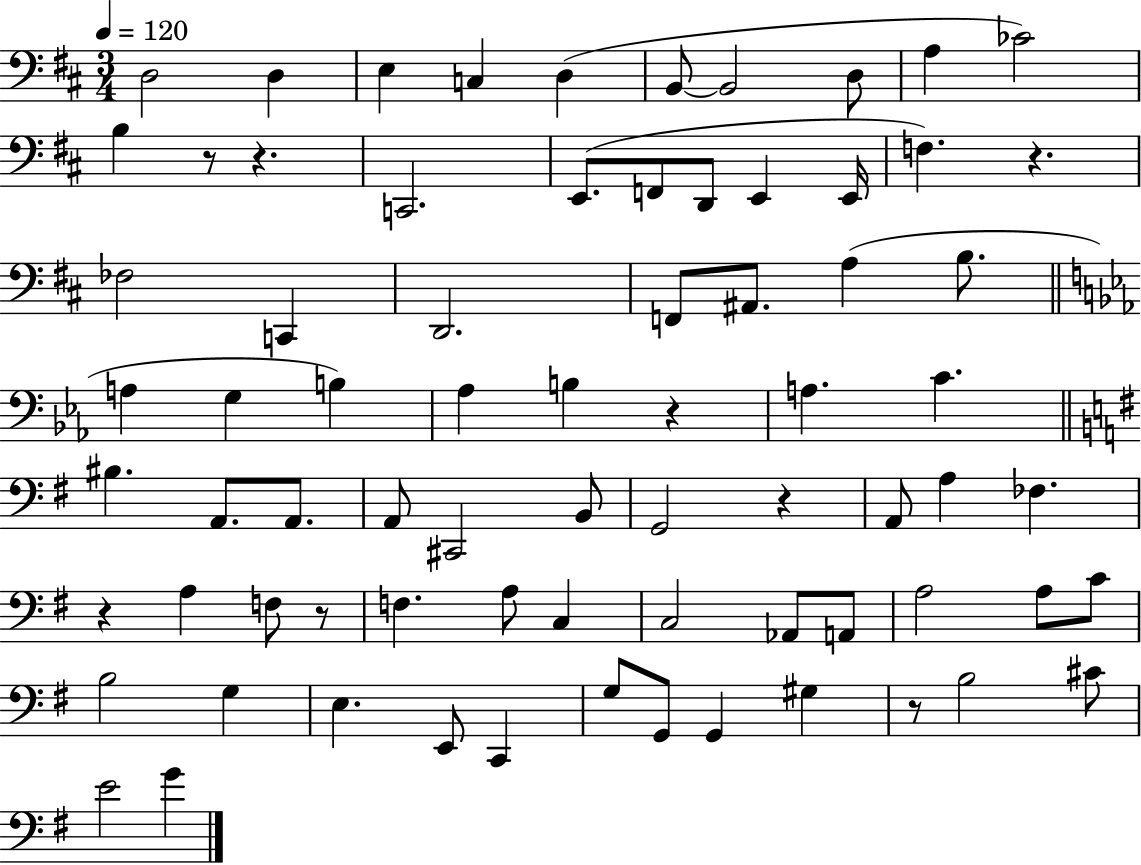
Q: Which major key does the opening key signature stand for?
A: D major